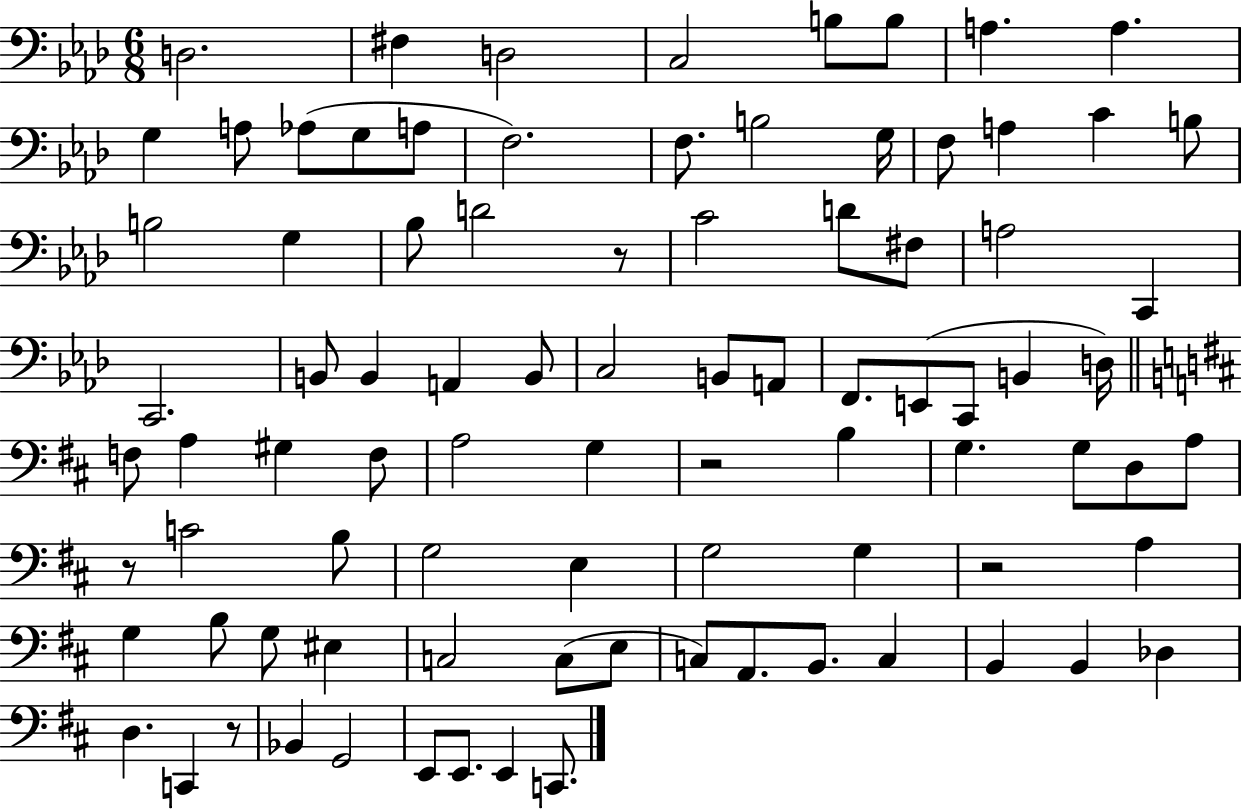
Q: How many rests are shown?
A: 5